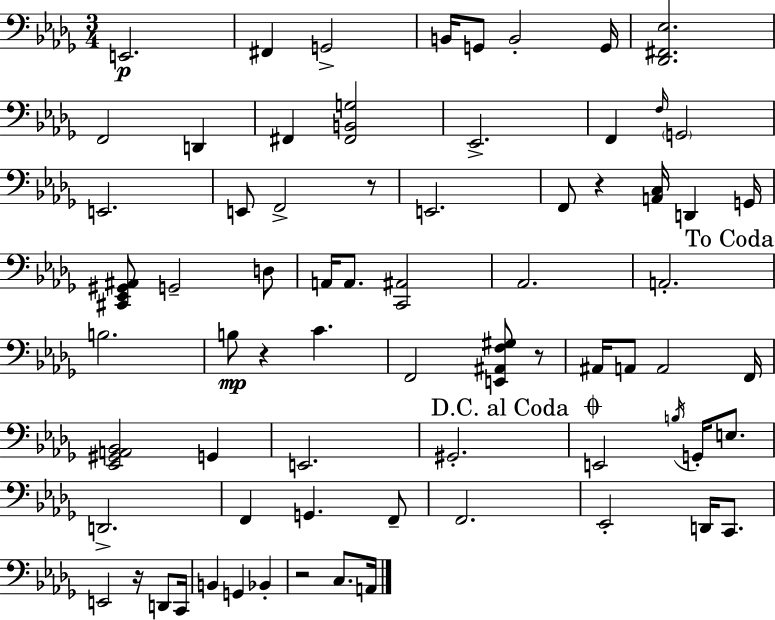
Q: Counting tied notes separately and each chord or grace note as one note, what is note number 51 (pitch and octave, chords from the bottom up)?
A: F2